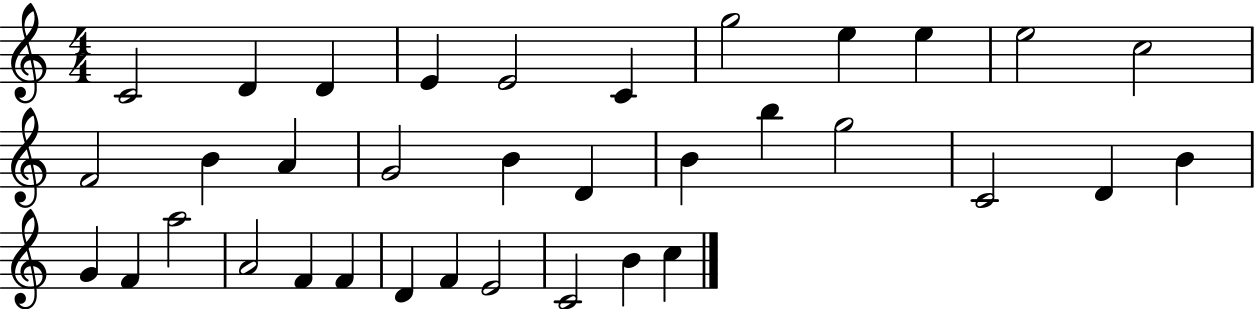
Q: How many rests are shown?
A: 0